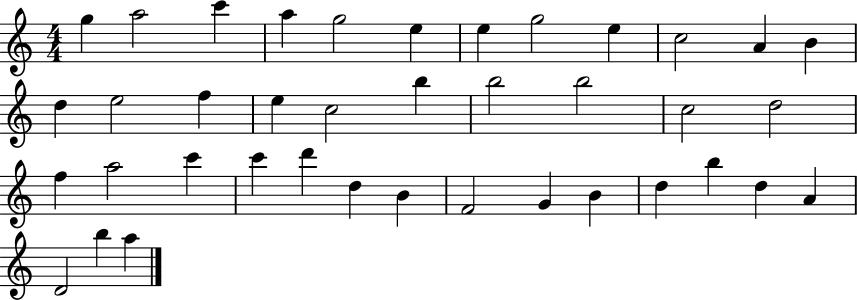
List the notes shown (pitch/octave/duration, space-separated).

G5/q A5/h C6/q A5/q G5/h E5/q E5/q G5/h E5/q C5/h A4/q B4/q D5/q E5/h F5/q E5/q C5/h B5/q B5/h B5/h C5/h D5/h F5/q A5/h C6/q C6/q D6/q D5/q B4/q F4/h G4/q B4/q D5/q B5/q D5/q A4/q D4/h B5/q A5/q